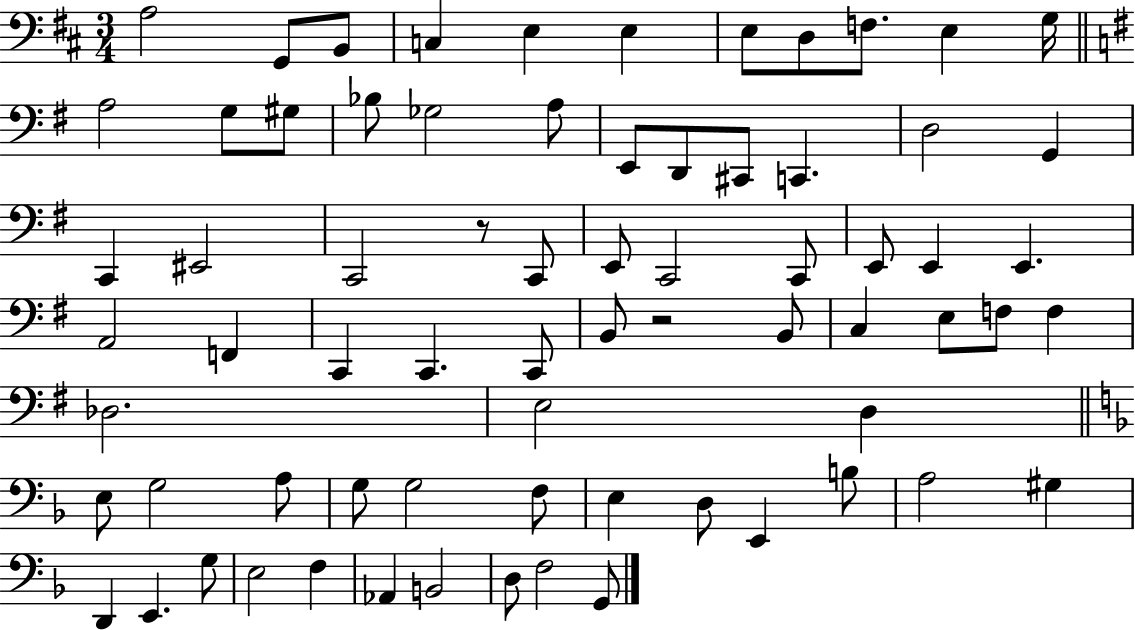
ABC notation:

X:1
T:
M:3/4
L:1/8
K:D clef=bass
A,4 G,, B,, | =C,2 E,2 E,2 | E, D, =F,3/2 E,2 G,/2 ||
K:G clef=bass
A,4 G, ^G, | _B, _G,4 A, | E,, D,, ^C,, =C,,3 | D,4 G,,2 |
C,,2 ^E,,4 | C,,4 z C,, | E,, C,,4 C,, | E,, E,,2 E,,3 |
A,,4 =F,,2 | C,,2 C,,3 C,, | B,, z4 B,, | C,2 E, =F, =F,2 |
_D,6 | E,4 D,2 ||
K:Dm clef=bass
E, G,4 A, | G, G,4 F, | E,2 D, E,,2 =B, | A,4 ^G,2 |
D,,2 E,,3 G, | E,4 F,2 | _A,,2 =B,,4 | D, F,4 G,, |]